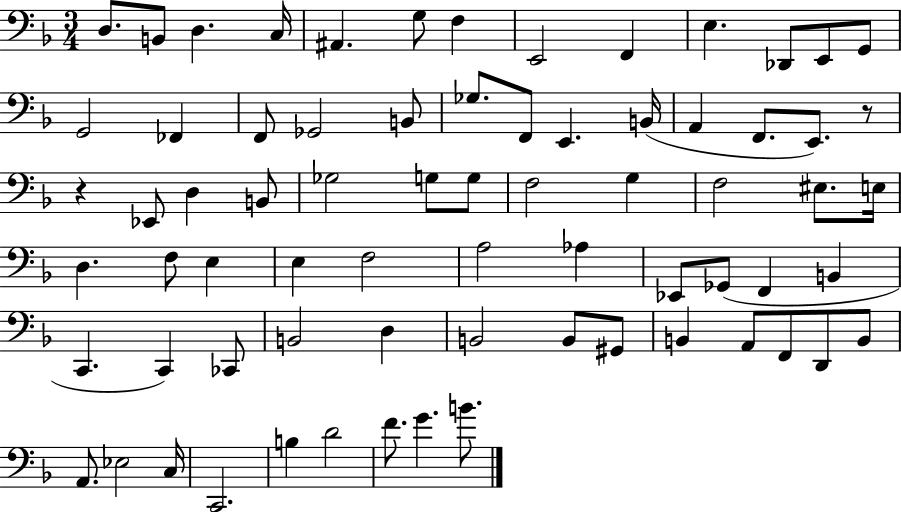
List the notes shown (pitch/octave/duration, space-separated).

D3/e. B2/e D3/q. C3/s A#2/q. G3/e F3/q E2/h F2/q E3/q. Db2/e E2/e G2/e G2/h Fb2/q F2/e Gb2/h B2/e Gb3/e. F2/e E2/q. B2/s A2/q F2/e. E2/e. R/e R/q Eb2/e D3/q B2/e Gb3/h G3/e G3/e F3/h G3/q F3/h E#3/e. E3/s D3/q. F3/e E3/q E3/q F3/h A3/h Ab3/q Eb2/e Gb2/e F2/q B2/q C2/q. C2/q Cb2/e B2/h D3/q B2/h B2/e G#2/e B2/q A2/e F2/e D2/e B2/e A2/e. Eb3/h C3/s C2/h. B3/q D4/h F4/e. G4/q. B4/e.